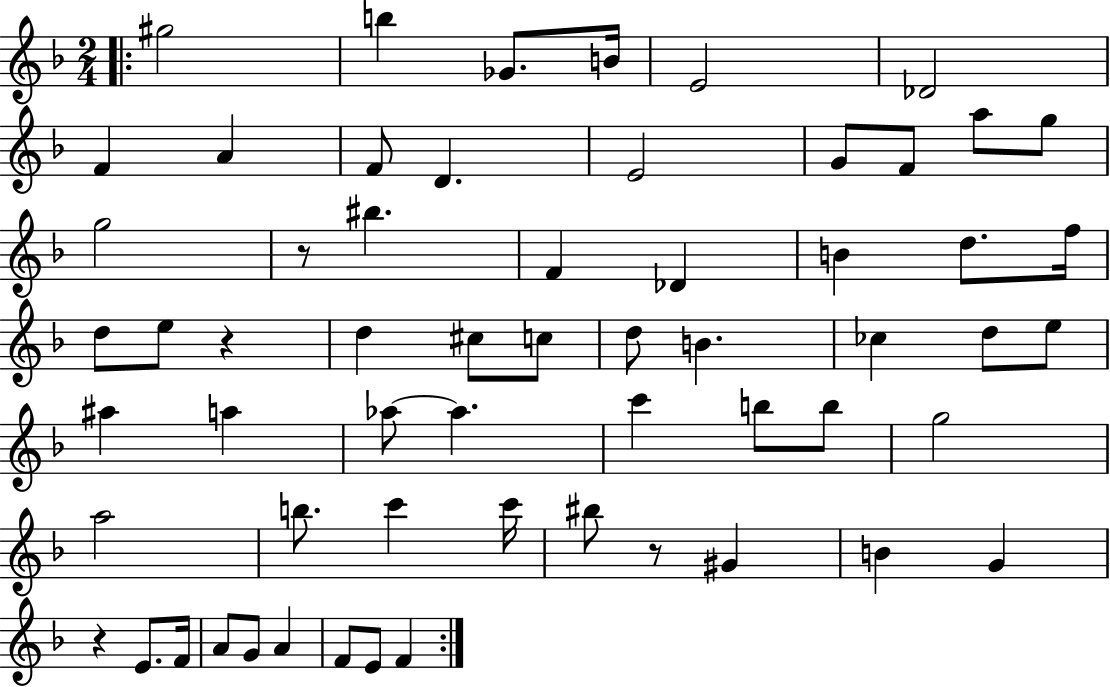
G#5/h B5/q Gb4/e. B4/s E4/h Db4/h F4/q A4/q F4/e D4/q. E4/h G4/e F4/e A5/e G5/e G5/h R/e B#5/q. F4/q Db4/q B4/q D5/e. F5/s D5/e E5/e R/q D5/q C#5/e C5/e D5/e B4/q. Cb5/q D5/e E5/e A#5/q A5/q Ab5/e Ab5/q. C6/q B5/e B5/e G5/h A5/h B5/e. C6/q C6/s B#5/e R/e G#4/q B4/q G4/q R/q E4/e. F4/s A4/e G4/e A4/q F4/e E4/e F4/q